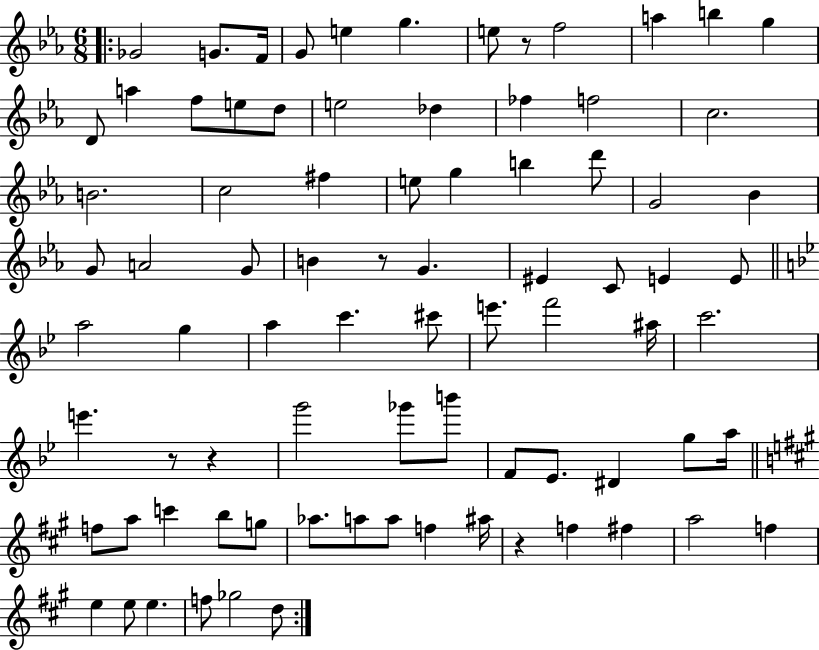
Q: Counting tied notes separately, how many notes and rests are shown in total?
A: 82